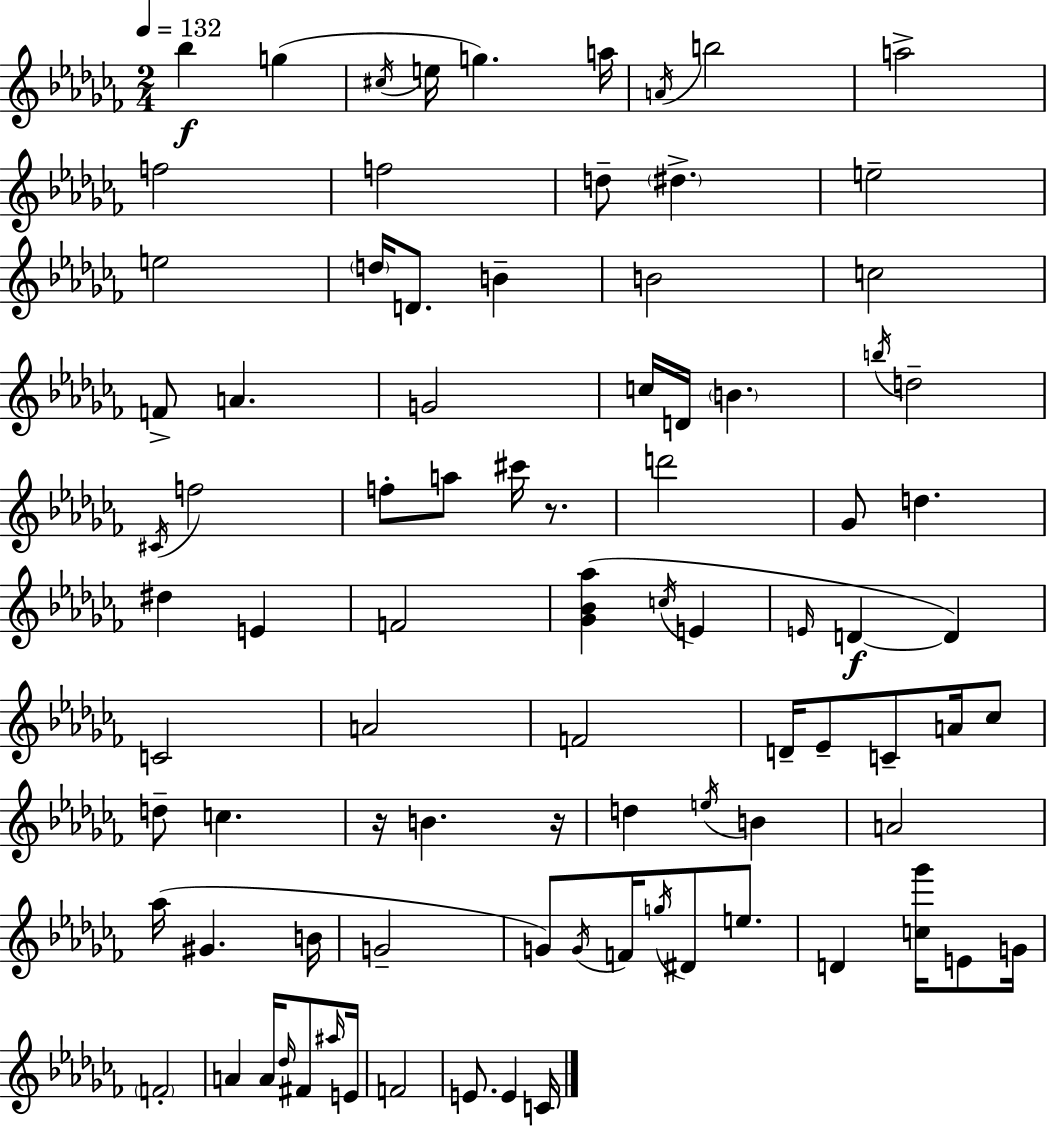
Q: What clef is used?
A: treble